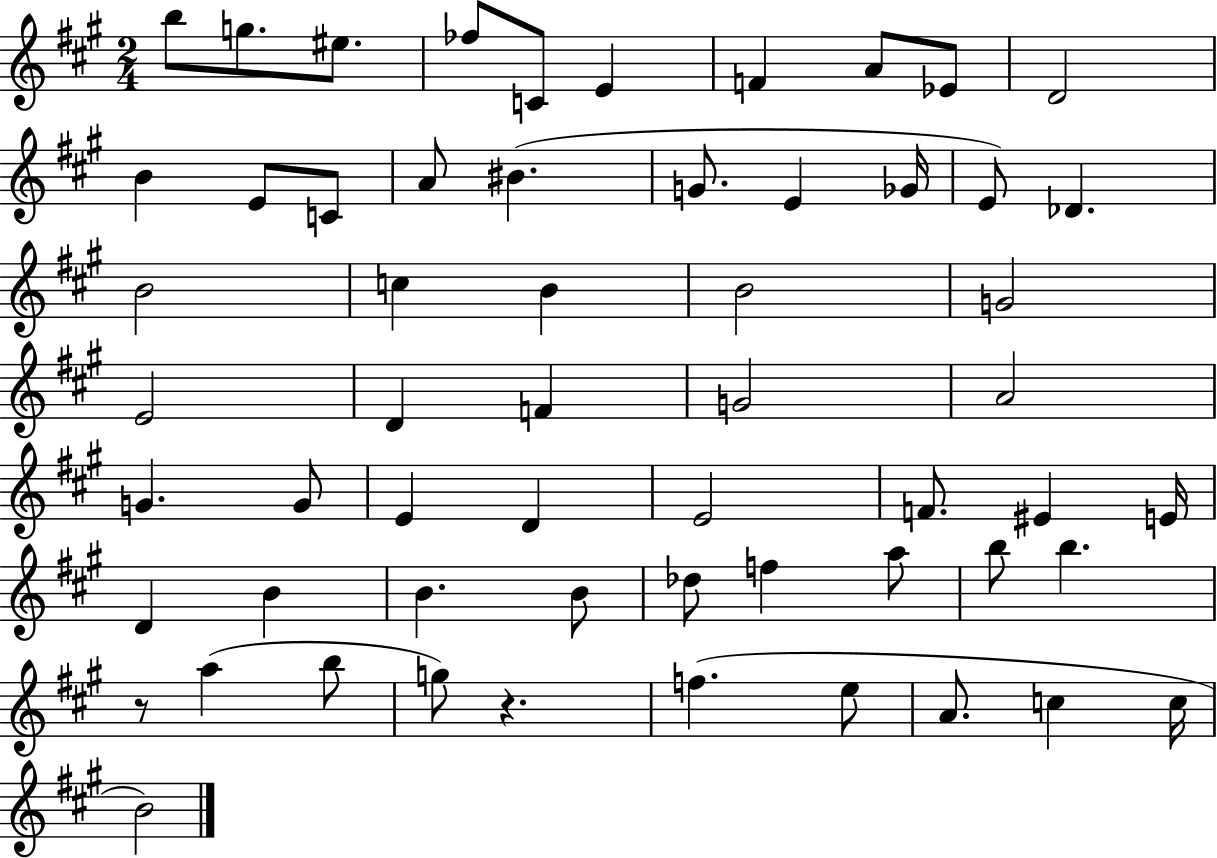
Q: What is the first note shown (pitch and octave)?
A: B5